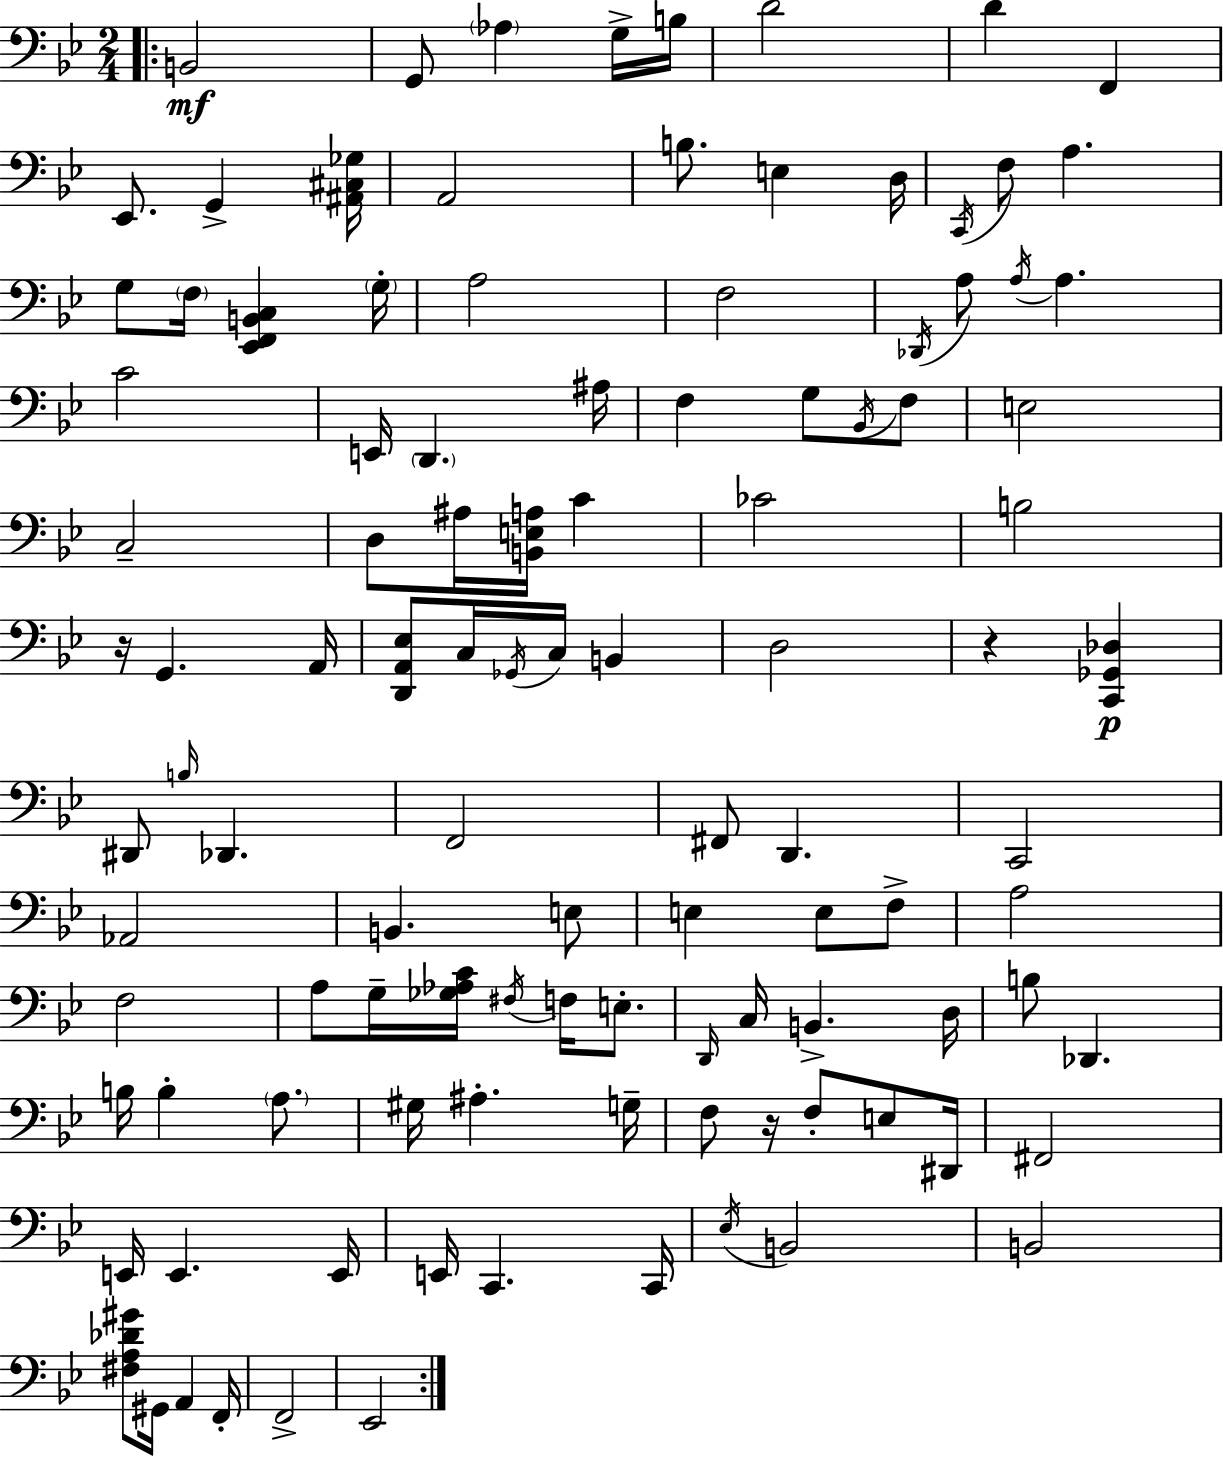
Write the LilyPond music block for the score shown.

{
  \clef bass
  \numericTimeSignature
  \time 2/4
  \key g \minor
  \repeat volta 2 { \bar ".|:" b,2\mf | g,8 \parenthesize aes4 g16-> b16 | d'2 | d'4 f,4 | \break ees,8. g,4-> <ais, cis ges>16 | a,2 | b8. e4 d16 | \acciaccatura { c,16 } f8 a4. | \break g8 \parenthesize f16 <ees, f, b, c>4 \parenthesize g16-. | a2 | f2 | \acciaccatura { des,16 } a8 \acciaccatura { a16 } a4. | \break c'2 | e,16 \parenthesize d,4. ais16 | f4 g8 \acciaccatura { bes,16 } f8 | e2 | \break c2-- | d8 ais16 <b, e a>16 c'4 | ces'2 | b2 | \break r16 g,4. a,16 | <d, a, ees>8 c16 \acciaccatura { ges,16 } c16 b,4 | d2 | r4 <c, ges, des>4\p | \break dis,8 \grace { b16 } des,4. | f,2 | fis,8 d,4. | c,2 | \break aes,2 | b,4. e8 | e4 e8 f8-> | a2 | \break f2 | a8 g16-- <ges aes c'>16 \acciaccatura { fis16 } f16 e8.-. | \grace { d,16 } c16 b,4.-> d16 | b8 des,4. | \break b16 b4-. \parenthesize a8. | gis16 ais4.-. g16-- | f8 r16 f8-. e8 dis,16 | fis,2 | \break e,16 e,4. e,16 | e,16 c,4. c,16 | \acciaccatura { ees16 } b,2 | b,2 | \break <fis a des' gis'>8 gis,16 a,4 f,16-. | f,2-> | ees,2 | }
}